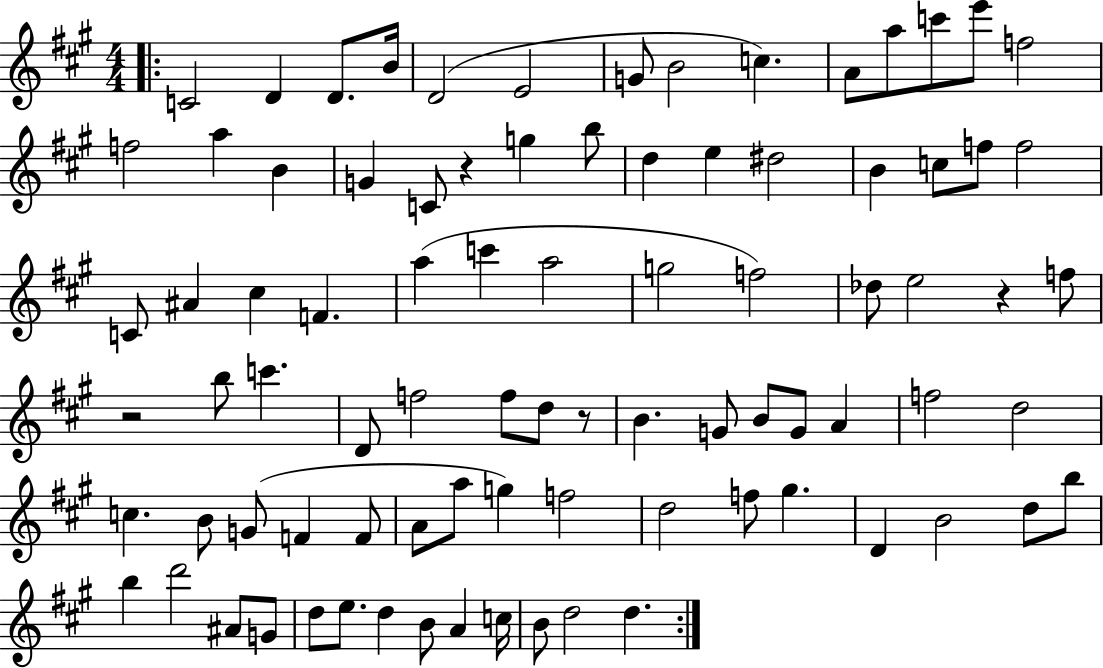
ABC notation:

X:1
T:
M:4/4
L:1/8
K:A
|: =C4 D2 D3/2 B/2 | (D4 E4 | =G B4 =c3) | A a =c' e' =f4 |
=f4 a2 B2 | =G2 =C z2 =g2 b | d2 e2 ^d4 | B2 =c =f =f4 |
=C ^A2 ^c2 =F3 | (a2 =c'2 a4 | =g4 =f4) | _d e4 z2 =f |
z4 b =c'3 | D =f4 =f d z | B3 =G B =G A2 | =f4 d4 |
=c3 B (=G =F2 =F | A a =g2) =f4 | d4 =f g3 | D2 B4 d b |
b2 d'4 ^A =G | d e3/2 d2 B A2 =c/2 | B d4 d3 :|